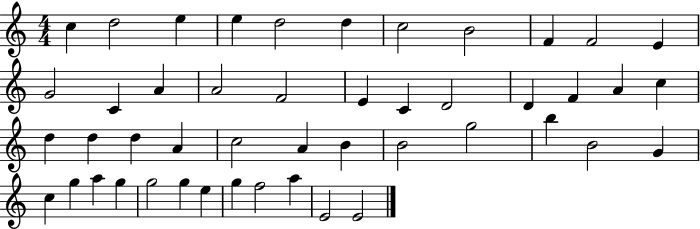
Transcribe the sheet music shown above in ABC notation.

X:1
T:
M:4/4
L:1/8
K:C
c2 d4 e2 | e2 d4 d2 | c4 B4 | F2 F4 E2 |
G4 C2 A2 | A4 F4 | E2 C2 D4 | D2 F2 A2 c2 |
d2 d2 d2 A2 | c4 A2 B2 | B4 g4 | b2 B4 G2 |
c2 g2 a2 g2 | g4 g2 e2 | g2 f4 a2 | E4 E4 |]